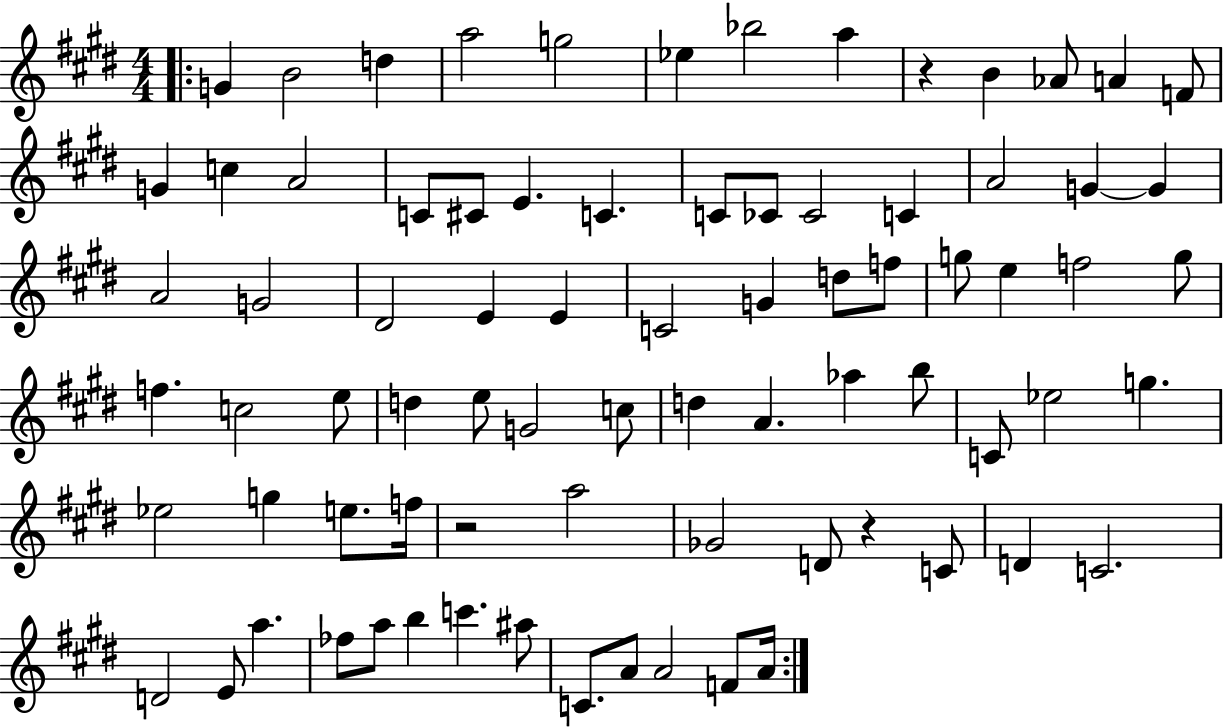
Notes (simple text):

G4/q B4/h D5/q A5/h G5/h Eb5/q Bb5/h A5/q R/q B4/q Ab4/e A4/q F4/e G4/q C5/q A4/h C4/e C#4/e E4/q. C4/q. C4/e Cb4/e Cb4/h C4/q A4/h G4/q G4/q A4/h G4/h D#4/h E4/q E4/q C4/h G4/q D5/e F5/e G5/e E5/q F5/h G5/e F5/q. C5/h E5/e D5/q E5/e G4/h C5/e D5/q A4/q. Ab5/q B5/e C4/e Eb5/h G5/q. Eb5/h G5/q E5/e. F5/s R/h A5/h Gb4/h D4/e R/q C4/e D4/q C4/h. D4/h E4/e A5/q. Fb5/e A5/e B5/q C6/q. A#5/e C4/e. A4/e A4/h F4/e A4/s